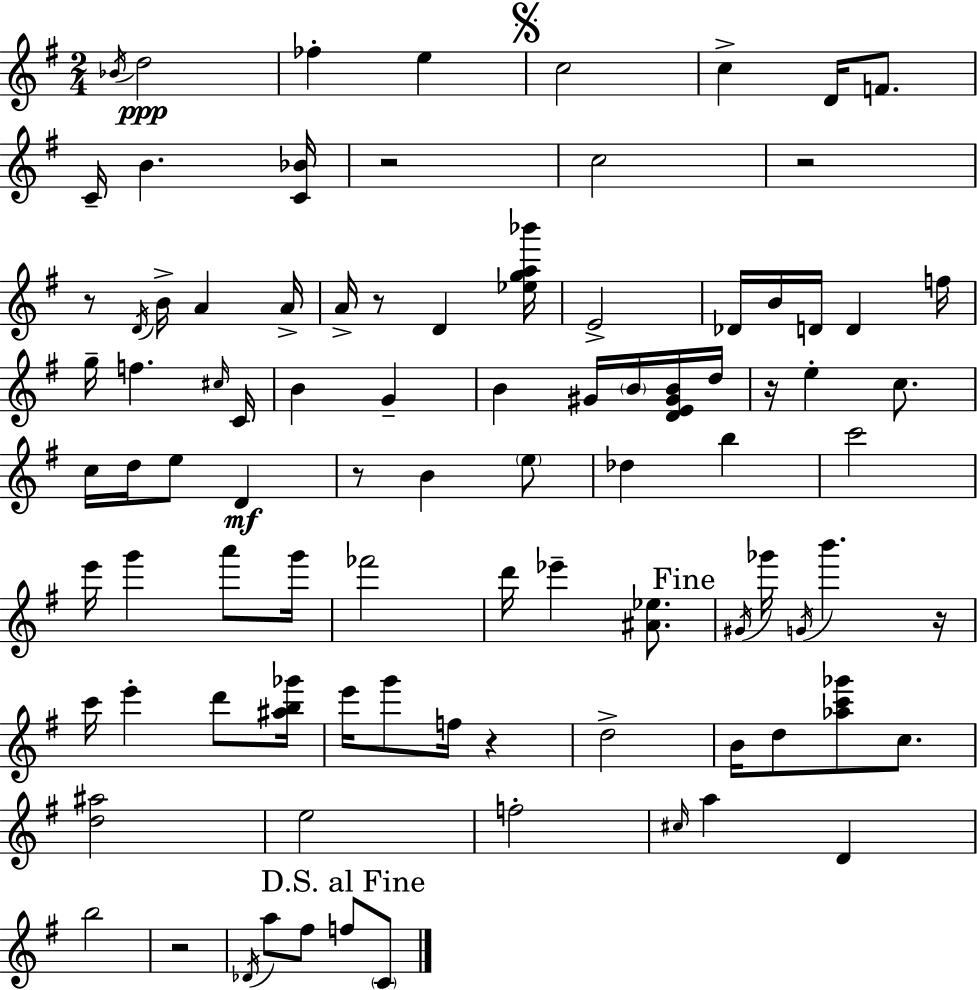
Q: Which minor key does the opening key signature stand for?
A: E minor